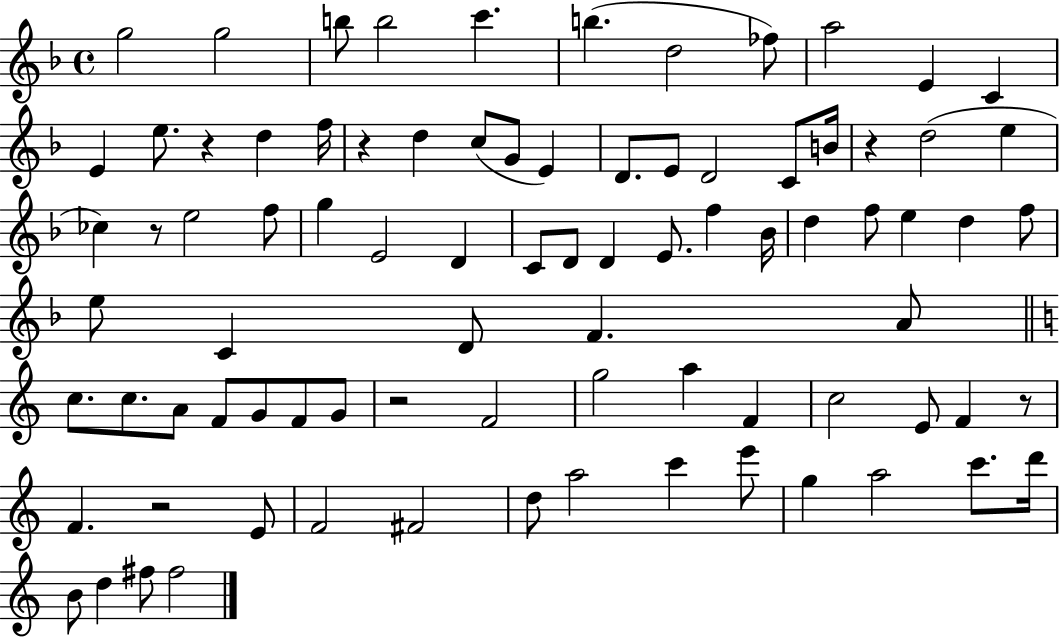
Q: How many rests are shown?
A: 7